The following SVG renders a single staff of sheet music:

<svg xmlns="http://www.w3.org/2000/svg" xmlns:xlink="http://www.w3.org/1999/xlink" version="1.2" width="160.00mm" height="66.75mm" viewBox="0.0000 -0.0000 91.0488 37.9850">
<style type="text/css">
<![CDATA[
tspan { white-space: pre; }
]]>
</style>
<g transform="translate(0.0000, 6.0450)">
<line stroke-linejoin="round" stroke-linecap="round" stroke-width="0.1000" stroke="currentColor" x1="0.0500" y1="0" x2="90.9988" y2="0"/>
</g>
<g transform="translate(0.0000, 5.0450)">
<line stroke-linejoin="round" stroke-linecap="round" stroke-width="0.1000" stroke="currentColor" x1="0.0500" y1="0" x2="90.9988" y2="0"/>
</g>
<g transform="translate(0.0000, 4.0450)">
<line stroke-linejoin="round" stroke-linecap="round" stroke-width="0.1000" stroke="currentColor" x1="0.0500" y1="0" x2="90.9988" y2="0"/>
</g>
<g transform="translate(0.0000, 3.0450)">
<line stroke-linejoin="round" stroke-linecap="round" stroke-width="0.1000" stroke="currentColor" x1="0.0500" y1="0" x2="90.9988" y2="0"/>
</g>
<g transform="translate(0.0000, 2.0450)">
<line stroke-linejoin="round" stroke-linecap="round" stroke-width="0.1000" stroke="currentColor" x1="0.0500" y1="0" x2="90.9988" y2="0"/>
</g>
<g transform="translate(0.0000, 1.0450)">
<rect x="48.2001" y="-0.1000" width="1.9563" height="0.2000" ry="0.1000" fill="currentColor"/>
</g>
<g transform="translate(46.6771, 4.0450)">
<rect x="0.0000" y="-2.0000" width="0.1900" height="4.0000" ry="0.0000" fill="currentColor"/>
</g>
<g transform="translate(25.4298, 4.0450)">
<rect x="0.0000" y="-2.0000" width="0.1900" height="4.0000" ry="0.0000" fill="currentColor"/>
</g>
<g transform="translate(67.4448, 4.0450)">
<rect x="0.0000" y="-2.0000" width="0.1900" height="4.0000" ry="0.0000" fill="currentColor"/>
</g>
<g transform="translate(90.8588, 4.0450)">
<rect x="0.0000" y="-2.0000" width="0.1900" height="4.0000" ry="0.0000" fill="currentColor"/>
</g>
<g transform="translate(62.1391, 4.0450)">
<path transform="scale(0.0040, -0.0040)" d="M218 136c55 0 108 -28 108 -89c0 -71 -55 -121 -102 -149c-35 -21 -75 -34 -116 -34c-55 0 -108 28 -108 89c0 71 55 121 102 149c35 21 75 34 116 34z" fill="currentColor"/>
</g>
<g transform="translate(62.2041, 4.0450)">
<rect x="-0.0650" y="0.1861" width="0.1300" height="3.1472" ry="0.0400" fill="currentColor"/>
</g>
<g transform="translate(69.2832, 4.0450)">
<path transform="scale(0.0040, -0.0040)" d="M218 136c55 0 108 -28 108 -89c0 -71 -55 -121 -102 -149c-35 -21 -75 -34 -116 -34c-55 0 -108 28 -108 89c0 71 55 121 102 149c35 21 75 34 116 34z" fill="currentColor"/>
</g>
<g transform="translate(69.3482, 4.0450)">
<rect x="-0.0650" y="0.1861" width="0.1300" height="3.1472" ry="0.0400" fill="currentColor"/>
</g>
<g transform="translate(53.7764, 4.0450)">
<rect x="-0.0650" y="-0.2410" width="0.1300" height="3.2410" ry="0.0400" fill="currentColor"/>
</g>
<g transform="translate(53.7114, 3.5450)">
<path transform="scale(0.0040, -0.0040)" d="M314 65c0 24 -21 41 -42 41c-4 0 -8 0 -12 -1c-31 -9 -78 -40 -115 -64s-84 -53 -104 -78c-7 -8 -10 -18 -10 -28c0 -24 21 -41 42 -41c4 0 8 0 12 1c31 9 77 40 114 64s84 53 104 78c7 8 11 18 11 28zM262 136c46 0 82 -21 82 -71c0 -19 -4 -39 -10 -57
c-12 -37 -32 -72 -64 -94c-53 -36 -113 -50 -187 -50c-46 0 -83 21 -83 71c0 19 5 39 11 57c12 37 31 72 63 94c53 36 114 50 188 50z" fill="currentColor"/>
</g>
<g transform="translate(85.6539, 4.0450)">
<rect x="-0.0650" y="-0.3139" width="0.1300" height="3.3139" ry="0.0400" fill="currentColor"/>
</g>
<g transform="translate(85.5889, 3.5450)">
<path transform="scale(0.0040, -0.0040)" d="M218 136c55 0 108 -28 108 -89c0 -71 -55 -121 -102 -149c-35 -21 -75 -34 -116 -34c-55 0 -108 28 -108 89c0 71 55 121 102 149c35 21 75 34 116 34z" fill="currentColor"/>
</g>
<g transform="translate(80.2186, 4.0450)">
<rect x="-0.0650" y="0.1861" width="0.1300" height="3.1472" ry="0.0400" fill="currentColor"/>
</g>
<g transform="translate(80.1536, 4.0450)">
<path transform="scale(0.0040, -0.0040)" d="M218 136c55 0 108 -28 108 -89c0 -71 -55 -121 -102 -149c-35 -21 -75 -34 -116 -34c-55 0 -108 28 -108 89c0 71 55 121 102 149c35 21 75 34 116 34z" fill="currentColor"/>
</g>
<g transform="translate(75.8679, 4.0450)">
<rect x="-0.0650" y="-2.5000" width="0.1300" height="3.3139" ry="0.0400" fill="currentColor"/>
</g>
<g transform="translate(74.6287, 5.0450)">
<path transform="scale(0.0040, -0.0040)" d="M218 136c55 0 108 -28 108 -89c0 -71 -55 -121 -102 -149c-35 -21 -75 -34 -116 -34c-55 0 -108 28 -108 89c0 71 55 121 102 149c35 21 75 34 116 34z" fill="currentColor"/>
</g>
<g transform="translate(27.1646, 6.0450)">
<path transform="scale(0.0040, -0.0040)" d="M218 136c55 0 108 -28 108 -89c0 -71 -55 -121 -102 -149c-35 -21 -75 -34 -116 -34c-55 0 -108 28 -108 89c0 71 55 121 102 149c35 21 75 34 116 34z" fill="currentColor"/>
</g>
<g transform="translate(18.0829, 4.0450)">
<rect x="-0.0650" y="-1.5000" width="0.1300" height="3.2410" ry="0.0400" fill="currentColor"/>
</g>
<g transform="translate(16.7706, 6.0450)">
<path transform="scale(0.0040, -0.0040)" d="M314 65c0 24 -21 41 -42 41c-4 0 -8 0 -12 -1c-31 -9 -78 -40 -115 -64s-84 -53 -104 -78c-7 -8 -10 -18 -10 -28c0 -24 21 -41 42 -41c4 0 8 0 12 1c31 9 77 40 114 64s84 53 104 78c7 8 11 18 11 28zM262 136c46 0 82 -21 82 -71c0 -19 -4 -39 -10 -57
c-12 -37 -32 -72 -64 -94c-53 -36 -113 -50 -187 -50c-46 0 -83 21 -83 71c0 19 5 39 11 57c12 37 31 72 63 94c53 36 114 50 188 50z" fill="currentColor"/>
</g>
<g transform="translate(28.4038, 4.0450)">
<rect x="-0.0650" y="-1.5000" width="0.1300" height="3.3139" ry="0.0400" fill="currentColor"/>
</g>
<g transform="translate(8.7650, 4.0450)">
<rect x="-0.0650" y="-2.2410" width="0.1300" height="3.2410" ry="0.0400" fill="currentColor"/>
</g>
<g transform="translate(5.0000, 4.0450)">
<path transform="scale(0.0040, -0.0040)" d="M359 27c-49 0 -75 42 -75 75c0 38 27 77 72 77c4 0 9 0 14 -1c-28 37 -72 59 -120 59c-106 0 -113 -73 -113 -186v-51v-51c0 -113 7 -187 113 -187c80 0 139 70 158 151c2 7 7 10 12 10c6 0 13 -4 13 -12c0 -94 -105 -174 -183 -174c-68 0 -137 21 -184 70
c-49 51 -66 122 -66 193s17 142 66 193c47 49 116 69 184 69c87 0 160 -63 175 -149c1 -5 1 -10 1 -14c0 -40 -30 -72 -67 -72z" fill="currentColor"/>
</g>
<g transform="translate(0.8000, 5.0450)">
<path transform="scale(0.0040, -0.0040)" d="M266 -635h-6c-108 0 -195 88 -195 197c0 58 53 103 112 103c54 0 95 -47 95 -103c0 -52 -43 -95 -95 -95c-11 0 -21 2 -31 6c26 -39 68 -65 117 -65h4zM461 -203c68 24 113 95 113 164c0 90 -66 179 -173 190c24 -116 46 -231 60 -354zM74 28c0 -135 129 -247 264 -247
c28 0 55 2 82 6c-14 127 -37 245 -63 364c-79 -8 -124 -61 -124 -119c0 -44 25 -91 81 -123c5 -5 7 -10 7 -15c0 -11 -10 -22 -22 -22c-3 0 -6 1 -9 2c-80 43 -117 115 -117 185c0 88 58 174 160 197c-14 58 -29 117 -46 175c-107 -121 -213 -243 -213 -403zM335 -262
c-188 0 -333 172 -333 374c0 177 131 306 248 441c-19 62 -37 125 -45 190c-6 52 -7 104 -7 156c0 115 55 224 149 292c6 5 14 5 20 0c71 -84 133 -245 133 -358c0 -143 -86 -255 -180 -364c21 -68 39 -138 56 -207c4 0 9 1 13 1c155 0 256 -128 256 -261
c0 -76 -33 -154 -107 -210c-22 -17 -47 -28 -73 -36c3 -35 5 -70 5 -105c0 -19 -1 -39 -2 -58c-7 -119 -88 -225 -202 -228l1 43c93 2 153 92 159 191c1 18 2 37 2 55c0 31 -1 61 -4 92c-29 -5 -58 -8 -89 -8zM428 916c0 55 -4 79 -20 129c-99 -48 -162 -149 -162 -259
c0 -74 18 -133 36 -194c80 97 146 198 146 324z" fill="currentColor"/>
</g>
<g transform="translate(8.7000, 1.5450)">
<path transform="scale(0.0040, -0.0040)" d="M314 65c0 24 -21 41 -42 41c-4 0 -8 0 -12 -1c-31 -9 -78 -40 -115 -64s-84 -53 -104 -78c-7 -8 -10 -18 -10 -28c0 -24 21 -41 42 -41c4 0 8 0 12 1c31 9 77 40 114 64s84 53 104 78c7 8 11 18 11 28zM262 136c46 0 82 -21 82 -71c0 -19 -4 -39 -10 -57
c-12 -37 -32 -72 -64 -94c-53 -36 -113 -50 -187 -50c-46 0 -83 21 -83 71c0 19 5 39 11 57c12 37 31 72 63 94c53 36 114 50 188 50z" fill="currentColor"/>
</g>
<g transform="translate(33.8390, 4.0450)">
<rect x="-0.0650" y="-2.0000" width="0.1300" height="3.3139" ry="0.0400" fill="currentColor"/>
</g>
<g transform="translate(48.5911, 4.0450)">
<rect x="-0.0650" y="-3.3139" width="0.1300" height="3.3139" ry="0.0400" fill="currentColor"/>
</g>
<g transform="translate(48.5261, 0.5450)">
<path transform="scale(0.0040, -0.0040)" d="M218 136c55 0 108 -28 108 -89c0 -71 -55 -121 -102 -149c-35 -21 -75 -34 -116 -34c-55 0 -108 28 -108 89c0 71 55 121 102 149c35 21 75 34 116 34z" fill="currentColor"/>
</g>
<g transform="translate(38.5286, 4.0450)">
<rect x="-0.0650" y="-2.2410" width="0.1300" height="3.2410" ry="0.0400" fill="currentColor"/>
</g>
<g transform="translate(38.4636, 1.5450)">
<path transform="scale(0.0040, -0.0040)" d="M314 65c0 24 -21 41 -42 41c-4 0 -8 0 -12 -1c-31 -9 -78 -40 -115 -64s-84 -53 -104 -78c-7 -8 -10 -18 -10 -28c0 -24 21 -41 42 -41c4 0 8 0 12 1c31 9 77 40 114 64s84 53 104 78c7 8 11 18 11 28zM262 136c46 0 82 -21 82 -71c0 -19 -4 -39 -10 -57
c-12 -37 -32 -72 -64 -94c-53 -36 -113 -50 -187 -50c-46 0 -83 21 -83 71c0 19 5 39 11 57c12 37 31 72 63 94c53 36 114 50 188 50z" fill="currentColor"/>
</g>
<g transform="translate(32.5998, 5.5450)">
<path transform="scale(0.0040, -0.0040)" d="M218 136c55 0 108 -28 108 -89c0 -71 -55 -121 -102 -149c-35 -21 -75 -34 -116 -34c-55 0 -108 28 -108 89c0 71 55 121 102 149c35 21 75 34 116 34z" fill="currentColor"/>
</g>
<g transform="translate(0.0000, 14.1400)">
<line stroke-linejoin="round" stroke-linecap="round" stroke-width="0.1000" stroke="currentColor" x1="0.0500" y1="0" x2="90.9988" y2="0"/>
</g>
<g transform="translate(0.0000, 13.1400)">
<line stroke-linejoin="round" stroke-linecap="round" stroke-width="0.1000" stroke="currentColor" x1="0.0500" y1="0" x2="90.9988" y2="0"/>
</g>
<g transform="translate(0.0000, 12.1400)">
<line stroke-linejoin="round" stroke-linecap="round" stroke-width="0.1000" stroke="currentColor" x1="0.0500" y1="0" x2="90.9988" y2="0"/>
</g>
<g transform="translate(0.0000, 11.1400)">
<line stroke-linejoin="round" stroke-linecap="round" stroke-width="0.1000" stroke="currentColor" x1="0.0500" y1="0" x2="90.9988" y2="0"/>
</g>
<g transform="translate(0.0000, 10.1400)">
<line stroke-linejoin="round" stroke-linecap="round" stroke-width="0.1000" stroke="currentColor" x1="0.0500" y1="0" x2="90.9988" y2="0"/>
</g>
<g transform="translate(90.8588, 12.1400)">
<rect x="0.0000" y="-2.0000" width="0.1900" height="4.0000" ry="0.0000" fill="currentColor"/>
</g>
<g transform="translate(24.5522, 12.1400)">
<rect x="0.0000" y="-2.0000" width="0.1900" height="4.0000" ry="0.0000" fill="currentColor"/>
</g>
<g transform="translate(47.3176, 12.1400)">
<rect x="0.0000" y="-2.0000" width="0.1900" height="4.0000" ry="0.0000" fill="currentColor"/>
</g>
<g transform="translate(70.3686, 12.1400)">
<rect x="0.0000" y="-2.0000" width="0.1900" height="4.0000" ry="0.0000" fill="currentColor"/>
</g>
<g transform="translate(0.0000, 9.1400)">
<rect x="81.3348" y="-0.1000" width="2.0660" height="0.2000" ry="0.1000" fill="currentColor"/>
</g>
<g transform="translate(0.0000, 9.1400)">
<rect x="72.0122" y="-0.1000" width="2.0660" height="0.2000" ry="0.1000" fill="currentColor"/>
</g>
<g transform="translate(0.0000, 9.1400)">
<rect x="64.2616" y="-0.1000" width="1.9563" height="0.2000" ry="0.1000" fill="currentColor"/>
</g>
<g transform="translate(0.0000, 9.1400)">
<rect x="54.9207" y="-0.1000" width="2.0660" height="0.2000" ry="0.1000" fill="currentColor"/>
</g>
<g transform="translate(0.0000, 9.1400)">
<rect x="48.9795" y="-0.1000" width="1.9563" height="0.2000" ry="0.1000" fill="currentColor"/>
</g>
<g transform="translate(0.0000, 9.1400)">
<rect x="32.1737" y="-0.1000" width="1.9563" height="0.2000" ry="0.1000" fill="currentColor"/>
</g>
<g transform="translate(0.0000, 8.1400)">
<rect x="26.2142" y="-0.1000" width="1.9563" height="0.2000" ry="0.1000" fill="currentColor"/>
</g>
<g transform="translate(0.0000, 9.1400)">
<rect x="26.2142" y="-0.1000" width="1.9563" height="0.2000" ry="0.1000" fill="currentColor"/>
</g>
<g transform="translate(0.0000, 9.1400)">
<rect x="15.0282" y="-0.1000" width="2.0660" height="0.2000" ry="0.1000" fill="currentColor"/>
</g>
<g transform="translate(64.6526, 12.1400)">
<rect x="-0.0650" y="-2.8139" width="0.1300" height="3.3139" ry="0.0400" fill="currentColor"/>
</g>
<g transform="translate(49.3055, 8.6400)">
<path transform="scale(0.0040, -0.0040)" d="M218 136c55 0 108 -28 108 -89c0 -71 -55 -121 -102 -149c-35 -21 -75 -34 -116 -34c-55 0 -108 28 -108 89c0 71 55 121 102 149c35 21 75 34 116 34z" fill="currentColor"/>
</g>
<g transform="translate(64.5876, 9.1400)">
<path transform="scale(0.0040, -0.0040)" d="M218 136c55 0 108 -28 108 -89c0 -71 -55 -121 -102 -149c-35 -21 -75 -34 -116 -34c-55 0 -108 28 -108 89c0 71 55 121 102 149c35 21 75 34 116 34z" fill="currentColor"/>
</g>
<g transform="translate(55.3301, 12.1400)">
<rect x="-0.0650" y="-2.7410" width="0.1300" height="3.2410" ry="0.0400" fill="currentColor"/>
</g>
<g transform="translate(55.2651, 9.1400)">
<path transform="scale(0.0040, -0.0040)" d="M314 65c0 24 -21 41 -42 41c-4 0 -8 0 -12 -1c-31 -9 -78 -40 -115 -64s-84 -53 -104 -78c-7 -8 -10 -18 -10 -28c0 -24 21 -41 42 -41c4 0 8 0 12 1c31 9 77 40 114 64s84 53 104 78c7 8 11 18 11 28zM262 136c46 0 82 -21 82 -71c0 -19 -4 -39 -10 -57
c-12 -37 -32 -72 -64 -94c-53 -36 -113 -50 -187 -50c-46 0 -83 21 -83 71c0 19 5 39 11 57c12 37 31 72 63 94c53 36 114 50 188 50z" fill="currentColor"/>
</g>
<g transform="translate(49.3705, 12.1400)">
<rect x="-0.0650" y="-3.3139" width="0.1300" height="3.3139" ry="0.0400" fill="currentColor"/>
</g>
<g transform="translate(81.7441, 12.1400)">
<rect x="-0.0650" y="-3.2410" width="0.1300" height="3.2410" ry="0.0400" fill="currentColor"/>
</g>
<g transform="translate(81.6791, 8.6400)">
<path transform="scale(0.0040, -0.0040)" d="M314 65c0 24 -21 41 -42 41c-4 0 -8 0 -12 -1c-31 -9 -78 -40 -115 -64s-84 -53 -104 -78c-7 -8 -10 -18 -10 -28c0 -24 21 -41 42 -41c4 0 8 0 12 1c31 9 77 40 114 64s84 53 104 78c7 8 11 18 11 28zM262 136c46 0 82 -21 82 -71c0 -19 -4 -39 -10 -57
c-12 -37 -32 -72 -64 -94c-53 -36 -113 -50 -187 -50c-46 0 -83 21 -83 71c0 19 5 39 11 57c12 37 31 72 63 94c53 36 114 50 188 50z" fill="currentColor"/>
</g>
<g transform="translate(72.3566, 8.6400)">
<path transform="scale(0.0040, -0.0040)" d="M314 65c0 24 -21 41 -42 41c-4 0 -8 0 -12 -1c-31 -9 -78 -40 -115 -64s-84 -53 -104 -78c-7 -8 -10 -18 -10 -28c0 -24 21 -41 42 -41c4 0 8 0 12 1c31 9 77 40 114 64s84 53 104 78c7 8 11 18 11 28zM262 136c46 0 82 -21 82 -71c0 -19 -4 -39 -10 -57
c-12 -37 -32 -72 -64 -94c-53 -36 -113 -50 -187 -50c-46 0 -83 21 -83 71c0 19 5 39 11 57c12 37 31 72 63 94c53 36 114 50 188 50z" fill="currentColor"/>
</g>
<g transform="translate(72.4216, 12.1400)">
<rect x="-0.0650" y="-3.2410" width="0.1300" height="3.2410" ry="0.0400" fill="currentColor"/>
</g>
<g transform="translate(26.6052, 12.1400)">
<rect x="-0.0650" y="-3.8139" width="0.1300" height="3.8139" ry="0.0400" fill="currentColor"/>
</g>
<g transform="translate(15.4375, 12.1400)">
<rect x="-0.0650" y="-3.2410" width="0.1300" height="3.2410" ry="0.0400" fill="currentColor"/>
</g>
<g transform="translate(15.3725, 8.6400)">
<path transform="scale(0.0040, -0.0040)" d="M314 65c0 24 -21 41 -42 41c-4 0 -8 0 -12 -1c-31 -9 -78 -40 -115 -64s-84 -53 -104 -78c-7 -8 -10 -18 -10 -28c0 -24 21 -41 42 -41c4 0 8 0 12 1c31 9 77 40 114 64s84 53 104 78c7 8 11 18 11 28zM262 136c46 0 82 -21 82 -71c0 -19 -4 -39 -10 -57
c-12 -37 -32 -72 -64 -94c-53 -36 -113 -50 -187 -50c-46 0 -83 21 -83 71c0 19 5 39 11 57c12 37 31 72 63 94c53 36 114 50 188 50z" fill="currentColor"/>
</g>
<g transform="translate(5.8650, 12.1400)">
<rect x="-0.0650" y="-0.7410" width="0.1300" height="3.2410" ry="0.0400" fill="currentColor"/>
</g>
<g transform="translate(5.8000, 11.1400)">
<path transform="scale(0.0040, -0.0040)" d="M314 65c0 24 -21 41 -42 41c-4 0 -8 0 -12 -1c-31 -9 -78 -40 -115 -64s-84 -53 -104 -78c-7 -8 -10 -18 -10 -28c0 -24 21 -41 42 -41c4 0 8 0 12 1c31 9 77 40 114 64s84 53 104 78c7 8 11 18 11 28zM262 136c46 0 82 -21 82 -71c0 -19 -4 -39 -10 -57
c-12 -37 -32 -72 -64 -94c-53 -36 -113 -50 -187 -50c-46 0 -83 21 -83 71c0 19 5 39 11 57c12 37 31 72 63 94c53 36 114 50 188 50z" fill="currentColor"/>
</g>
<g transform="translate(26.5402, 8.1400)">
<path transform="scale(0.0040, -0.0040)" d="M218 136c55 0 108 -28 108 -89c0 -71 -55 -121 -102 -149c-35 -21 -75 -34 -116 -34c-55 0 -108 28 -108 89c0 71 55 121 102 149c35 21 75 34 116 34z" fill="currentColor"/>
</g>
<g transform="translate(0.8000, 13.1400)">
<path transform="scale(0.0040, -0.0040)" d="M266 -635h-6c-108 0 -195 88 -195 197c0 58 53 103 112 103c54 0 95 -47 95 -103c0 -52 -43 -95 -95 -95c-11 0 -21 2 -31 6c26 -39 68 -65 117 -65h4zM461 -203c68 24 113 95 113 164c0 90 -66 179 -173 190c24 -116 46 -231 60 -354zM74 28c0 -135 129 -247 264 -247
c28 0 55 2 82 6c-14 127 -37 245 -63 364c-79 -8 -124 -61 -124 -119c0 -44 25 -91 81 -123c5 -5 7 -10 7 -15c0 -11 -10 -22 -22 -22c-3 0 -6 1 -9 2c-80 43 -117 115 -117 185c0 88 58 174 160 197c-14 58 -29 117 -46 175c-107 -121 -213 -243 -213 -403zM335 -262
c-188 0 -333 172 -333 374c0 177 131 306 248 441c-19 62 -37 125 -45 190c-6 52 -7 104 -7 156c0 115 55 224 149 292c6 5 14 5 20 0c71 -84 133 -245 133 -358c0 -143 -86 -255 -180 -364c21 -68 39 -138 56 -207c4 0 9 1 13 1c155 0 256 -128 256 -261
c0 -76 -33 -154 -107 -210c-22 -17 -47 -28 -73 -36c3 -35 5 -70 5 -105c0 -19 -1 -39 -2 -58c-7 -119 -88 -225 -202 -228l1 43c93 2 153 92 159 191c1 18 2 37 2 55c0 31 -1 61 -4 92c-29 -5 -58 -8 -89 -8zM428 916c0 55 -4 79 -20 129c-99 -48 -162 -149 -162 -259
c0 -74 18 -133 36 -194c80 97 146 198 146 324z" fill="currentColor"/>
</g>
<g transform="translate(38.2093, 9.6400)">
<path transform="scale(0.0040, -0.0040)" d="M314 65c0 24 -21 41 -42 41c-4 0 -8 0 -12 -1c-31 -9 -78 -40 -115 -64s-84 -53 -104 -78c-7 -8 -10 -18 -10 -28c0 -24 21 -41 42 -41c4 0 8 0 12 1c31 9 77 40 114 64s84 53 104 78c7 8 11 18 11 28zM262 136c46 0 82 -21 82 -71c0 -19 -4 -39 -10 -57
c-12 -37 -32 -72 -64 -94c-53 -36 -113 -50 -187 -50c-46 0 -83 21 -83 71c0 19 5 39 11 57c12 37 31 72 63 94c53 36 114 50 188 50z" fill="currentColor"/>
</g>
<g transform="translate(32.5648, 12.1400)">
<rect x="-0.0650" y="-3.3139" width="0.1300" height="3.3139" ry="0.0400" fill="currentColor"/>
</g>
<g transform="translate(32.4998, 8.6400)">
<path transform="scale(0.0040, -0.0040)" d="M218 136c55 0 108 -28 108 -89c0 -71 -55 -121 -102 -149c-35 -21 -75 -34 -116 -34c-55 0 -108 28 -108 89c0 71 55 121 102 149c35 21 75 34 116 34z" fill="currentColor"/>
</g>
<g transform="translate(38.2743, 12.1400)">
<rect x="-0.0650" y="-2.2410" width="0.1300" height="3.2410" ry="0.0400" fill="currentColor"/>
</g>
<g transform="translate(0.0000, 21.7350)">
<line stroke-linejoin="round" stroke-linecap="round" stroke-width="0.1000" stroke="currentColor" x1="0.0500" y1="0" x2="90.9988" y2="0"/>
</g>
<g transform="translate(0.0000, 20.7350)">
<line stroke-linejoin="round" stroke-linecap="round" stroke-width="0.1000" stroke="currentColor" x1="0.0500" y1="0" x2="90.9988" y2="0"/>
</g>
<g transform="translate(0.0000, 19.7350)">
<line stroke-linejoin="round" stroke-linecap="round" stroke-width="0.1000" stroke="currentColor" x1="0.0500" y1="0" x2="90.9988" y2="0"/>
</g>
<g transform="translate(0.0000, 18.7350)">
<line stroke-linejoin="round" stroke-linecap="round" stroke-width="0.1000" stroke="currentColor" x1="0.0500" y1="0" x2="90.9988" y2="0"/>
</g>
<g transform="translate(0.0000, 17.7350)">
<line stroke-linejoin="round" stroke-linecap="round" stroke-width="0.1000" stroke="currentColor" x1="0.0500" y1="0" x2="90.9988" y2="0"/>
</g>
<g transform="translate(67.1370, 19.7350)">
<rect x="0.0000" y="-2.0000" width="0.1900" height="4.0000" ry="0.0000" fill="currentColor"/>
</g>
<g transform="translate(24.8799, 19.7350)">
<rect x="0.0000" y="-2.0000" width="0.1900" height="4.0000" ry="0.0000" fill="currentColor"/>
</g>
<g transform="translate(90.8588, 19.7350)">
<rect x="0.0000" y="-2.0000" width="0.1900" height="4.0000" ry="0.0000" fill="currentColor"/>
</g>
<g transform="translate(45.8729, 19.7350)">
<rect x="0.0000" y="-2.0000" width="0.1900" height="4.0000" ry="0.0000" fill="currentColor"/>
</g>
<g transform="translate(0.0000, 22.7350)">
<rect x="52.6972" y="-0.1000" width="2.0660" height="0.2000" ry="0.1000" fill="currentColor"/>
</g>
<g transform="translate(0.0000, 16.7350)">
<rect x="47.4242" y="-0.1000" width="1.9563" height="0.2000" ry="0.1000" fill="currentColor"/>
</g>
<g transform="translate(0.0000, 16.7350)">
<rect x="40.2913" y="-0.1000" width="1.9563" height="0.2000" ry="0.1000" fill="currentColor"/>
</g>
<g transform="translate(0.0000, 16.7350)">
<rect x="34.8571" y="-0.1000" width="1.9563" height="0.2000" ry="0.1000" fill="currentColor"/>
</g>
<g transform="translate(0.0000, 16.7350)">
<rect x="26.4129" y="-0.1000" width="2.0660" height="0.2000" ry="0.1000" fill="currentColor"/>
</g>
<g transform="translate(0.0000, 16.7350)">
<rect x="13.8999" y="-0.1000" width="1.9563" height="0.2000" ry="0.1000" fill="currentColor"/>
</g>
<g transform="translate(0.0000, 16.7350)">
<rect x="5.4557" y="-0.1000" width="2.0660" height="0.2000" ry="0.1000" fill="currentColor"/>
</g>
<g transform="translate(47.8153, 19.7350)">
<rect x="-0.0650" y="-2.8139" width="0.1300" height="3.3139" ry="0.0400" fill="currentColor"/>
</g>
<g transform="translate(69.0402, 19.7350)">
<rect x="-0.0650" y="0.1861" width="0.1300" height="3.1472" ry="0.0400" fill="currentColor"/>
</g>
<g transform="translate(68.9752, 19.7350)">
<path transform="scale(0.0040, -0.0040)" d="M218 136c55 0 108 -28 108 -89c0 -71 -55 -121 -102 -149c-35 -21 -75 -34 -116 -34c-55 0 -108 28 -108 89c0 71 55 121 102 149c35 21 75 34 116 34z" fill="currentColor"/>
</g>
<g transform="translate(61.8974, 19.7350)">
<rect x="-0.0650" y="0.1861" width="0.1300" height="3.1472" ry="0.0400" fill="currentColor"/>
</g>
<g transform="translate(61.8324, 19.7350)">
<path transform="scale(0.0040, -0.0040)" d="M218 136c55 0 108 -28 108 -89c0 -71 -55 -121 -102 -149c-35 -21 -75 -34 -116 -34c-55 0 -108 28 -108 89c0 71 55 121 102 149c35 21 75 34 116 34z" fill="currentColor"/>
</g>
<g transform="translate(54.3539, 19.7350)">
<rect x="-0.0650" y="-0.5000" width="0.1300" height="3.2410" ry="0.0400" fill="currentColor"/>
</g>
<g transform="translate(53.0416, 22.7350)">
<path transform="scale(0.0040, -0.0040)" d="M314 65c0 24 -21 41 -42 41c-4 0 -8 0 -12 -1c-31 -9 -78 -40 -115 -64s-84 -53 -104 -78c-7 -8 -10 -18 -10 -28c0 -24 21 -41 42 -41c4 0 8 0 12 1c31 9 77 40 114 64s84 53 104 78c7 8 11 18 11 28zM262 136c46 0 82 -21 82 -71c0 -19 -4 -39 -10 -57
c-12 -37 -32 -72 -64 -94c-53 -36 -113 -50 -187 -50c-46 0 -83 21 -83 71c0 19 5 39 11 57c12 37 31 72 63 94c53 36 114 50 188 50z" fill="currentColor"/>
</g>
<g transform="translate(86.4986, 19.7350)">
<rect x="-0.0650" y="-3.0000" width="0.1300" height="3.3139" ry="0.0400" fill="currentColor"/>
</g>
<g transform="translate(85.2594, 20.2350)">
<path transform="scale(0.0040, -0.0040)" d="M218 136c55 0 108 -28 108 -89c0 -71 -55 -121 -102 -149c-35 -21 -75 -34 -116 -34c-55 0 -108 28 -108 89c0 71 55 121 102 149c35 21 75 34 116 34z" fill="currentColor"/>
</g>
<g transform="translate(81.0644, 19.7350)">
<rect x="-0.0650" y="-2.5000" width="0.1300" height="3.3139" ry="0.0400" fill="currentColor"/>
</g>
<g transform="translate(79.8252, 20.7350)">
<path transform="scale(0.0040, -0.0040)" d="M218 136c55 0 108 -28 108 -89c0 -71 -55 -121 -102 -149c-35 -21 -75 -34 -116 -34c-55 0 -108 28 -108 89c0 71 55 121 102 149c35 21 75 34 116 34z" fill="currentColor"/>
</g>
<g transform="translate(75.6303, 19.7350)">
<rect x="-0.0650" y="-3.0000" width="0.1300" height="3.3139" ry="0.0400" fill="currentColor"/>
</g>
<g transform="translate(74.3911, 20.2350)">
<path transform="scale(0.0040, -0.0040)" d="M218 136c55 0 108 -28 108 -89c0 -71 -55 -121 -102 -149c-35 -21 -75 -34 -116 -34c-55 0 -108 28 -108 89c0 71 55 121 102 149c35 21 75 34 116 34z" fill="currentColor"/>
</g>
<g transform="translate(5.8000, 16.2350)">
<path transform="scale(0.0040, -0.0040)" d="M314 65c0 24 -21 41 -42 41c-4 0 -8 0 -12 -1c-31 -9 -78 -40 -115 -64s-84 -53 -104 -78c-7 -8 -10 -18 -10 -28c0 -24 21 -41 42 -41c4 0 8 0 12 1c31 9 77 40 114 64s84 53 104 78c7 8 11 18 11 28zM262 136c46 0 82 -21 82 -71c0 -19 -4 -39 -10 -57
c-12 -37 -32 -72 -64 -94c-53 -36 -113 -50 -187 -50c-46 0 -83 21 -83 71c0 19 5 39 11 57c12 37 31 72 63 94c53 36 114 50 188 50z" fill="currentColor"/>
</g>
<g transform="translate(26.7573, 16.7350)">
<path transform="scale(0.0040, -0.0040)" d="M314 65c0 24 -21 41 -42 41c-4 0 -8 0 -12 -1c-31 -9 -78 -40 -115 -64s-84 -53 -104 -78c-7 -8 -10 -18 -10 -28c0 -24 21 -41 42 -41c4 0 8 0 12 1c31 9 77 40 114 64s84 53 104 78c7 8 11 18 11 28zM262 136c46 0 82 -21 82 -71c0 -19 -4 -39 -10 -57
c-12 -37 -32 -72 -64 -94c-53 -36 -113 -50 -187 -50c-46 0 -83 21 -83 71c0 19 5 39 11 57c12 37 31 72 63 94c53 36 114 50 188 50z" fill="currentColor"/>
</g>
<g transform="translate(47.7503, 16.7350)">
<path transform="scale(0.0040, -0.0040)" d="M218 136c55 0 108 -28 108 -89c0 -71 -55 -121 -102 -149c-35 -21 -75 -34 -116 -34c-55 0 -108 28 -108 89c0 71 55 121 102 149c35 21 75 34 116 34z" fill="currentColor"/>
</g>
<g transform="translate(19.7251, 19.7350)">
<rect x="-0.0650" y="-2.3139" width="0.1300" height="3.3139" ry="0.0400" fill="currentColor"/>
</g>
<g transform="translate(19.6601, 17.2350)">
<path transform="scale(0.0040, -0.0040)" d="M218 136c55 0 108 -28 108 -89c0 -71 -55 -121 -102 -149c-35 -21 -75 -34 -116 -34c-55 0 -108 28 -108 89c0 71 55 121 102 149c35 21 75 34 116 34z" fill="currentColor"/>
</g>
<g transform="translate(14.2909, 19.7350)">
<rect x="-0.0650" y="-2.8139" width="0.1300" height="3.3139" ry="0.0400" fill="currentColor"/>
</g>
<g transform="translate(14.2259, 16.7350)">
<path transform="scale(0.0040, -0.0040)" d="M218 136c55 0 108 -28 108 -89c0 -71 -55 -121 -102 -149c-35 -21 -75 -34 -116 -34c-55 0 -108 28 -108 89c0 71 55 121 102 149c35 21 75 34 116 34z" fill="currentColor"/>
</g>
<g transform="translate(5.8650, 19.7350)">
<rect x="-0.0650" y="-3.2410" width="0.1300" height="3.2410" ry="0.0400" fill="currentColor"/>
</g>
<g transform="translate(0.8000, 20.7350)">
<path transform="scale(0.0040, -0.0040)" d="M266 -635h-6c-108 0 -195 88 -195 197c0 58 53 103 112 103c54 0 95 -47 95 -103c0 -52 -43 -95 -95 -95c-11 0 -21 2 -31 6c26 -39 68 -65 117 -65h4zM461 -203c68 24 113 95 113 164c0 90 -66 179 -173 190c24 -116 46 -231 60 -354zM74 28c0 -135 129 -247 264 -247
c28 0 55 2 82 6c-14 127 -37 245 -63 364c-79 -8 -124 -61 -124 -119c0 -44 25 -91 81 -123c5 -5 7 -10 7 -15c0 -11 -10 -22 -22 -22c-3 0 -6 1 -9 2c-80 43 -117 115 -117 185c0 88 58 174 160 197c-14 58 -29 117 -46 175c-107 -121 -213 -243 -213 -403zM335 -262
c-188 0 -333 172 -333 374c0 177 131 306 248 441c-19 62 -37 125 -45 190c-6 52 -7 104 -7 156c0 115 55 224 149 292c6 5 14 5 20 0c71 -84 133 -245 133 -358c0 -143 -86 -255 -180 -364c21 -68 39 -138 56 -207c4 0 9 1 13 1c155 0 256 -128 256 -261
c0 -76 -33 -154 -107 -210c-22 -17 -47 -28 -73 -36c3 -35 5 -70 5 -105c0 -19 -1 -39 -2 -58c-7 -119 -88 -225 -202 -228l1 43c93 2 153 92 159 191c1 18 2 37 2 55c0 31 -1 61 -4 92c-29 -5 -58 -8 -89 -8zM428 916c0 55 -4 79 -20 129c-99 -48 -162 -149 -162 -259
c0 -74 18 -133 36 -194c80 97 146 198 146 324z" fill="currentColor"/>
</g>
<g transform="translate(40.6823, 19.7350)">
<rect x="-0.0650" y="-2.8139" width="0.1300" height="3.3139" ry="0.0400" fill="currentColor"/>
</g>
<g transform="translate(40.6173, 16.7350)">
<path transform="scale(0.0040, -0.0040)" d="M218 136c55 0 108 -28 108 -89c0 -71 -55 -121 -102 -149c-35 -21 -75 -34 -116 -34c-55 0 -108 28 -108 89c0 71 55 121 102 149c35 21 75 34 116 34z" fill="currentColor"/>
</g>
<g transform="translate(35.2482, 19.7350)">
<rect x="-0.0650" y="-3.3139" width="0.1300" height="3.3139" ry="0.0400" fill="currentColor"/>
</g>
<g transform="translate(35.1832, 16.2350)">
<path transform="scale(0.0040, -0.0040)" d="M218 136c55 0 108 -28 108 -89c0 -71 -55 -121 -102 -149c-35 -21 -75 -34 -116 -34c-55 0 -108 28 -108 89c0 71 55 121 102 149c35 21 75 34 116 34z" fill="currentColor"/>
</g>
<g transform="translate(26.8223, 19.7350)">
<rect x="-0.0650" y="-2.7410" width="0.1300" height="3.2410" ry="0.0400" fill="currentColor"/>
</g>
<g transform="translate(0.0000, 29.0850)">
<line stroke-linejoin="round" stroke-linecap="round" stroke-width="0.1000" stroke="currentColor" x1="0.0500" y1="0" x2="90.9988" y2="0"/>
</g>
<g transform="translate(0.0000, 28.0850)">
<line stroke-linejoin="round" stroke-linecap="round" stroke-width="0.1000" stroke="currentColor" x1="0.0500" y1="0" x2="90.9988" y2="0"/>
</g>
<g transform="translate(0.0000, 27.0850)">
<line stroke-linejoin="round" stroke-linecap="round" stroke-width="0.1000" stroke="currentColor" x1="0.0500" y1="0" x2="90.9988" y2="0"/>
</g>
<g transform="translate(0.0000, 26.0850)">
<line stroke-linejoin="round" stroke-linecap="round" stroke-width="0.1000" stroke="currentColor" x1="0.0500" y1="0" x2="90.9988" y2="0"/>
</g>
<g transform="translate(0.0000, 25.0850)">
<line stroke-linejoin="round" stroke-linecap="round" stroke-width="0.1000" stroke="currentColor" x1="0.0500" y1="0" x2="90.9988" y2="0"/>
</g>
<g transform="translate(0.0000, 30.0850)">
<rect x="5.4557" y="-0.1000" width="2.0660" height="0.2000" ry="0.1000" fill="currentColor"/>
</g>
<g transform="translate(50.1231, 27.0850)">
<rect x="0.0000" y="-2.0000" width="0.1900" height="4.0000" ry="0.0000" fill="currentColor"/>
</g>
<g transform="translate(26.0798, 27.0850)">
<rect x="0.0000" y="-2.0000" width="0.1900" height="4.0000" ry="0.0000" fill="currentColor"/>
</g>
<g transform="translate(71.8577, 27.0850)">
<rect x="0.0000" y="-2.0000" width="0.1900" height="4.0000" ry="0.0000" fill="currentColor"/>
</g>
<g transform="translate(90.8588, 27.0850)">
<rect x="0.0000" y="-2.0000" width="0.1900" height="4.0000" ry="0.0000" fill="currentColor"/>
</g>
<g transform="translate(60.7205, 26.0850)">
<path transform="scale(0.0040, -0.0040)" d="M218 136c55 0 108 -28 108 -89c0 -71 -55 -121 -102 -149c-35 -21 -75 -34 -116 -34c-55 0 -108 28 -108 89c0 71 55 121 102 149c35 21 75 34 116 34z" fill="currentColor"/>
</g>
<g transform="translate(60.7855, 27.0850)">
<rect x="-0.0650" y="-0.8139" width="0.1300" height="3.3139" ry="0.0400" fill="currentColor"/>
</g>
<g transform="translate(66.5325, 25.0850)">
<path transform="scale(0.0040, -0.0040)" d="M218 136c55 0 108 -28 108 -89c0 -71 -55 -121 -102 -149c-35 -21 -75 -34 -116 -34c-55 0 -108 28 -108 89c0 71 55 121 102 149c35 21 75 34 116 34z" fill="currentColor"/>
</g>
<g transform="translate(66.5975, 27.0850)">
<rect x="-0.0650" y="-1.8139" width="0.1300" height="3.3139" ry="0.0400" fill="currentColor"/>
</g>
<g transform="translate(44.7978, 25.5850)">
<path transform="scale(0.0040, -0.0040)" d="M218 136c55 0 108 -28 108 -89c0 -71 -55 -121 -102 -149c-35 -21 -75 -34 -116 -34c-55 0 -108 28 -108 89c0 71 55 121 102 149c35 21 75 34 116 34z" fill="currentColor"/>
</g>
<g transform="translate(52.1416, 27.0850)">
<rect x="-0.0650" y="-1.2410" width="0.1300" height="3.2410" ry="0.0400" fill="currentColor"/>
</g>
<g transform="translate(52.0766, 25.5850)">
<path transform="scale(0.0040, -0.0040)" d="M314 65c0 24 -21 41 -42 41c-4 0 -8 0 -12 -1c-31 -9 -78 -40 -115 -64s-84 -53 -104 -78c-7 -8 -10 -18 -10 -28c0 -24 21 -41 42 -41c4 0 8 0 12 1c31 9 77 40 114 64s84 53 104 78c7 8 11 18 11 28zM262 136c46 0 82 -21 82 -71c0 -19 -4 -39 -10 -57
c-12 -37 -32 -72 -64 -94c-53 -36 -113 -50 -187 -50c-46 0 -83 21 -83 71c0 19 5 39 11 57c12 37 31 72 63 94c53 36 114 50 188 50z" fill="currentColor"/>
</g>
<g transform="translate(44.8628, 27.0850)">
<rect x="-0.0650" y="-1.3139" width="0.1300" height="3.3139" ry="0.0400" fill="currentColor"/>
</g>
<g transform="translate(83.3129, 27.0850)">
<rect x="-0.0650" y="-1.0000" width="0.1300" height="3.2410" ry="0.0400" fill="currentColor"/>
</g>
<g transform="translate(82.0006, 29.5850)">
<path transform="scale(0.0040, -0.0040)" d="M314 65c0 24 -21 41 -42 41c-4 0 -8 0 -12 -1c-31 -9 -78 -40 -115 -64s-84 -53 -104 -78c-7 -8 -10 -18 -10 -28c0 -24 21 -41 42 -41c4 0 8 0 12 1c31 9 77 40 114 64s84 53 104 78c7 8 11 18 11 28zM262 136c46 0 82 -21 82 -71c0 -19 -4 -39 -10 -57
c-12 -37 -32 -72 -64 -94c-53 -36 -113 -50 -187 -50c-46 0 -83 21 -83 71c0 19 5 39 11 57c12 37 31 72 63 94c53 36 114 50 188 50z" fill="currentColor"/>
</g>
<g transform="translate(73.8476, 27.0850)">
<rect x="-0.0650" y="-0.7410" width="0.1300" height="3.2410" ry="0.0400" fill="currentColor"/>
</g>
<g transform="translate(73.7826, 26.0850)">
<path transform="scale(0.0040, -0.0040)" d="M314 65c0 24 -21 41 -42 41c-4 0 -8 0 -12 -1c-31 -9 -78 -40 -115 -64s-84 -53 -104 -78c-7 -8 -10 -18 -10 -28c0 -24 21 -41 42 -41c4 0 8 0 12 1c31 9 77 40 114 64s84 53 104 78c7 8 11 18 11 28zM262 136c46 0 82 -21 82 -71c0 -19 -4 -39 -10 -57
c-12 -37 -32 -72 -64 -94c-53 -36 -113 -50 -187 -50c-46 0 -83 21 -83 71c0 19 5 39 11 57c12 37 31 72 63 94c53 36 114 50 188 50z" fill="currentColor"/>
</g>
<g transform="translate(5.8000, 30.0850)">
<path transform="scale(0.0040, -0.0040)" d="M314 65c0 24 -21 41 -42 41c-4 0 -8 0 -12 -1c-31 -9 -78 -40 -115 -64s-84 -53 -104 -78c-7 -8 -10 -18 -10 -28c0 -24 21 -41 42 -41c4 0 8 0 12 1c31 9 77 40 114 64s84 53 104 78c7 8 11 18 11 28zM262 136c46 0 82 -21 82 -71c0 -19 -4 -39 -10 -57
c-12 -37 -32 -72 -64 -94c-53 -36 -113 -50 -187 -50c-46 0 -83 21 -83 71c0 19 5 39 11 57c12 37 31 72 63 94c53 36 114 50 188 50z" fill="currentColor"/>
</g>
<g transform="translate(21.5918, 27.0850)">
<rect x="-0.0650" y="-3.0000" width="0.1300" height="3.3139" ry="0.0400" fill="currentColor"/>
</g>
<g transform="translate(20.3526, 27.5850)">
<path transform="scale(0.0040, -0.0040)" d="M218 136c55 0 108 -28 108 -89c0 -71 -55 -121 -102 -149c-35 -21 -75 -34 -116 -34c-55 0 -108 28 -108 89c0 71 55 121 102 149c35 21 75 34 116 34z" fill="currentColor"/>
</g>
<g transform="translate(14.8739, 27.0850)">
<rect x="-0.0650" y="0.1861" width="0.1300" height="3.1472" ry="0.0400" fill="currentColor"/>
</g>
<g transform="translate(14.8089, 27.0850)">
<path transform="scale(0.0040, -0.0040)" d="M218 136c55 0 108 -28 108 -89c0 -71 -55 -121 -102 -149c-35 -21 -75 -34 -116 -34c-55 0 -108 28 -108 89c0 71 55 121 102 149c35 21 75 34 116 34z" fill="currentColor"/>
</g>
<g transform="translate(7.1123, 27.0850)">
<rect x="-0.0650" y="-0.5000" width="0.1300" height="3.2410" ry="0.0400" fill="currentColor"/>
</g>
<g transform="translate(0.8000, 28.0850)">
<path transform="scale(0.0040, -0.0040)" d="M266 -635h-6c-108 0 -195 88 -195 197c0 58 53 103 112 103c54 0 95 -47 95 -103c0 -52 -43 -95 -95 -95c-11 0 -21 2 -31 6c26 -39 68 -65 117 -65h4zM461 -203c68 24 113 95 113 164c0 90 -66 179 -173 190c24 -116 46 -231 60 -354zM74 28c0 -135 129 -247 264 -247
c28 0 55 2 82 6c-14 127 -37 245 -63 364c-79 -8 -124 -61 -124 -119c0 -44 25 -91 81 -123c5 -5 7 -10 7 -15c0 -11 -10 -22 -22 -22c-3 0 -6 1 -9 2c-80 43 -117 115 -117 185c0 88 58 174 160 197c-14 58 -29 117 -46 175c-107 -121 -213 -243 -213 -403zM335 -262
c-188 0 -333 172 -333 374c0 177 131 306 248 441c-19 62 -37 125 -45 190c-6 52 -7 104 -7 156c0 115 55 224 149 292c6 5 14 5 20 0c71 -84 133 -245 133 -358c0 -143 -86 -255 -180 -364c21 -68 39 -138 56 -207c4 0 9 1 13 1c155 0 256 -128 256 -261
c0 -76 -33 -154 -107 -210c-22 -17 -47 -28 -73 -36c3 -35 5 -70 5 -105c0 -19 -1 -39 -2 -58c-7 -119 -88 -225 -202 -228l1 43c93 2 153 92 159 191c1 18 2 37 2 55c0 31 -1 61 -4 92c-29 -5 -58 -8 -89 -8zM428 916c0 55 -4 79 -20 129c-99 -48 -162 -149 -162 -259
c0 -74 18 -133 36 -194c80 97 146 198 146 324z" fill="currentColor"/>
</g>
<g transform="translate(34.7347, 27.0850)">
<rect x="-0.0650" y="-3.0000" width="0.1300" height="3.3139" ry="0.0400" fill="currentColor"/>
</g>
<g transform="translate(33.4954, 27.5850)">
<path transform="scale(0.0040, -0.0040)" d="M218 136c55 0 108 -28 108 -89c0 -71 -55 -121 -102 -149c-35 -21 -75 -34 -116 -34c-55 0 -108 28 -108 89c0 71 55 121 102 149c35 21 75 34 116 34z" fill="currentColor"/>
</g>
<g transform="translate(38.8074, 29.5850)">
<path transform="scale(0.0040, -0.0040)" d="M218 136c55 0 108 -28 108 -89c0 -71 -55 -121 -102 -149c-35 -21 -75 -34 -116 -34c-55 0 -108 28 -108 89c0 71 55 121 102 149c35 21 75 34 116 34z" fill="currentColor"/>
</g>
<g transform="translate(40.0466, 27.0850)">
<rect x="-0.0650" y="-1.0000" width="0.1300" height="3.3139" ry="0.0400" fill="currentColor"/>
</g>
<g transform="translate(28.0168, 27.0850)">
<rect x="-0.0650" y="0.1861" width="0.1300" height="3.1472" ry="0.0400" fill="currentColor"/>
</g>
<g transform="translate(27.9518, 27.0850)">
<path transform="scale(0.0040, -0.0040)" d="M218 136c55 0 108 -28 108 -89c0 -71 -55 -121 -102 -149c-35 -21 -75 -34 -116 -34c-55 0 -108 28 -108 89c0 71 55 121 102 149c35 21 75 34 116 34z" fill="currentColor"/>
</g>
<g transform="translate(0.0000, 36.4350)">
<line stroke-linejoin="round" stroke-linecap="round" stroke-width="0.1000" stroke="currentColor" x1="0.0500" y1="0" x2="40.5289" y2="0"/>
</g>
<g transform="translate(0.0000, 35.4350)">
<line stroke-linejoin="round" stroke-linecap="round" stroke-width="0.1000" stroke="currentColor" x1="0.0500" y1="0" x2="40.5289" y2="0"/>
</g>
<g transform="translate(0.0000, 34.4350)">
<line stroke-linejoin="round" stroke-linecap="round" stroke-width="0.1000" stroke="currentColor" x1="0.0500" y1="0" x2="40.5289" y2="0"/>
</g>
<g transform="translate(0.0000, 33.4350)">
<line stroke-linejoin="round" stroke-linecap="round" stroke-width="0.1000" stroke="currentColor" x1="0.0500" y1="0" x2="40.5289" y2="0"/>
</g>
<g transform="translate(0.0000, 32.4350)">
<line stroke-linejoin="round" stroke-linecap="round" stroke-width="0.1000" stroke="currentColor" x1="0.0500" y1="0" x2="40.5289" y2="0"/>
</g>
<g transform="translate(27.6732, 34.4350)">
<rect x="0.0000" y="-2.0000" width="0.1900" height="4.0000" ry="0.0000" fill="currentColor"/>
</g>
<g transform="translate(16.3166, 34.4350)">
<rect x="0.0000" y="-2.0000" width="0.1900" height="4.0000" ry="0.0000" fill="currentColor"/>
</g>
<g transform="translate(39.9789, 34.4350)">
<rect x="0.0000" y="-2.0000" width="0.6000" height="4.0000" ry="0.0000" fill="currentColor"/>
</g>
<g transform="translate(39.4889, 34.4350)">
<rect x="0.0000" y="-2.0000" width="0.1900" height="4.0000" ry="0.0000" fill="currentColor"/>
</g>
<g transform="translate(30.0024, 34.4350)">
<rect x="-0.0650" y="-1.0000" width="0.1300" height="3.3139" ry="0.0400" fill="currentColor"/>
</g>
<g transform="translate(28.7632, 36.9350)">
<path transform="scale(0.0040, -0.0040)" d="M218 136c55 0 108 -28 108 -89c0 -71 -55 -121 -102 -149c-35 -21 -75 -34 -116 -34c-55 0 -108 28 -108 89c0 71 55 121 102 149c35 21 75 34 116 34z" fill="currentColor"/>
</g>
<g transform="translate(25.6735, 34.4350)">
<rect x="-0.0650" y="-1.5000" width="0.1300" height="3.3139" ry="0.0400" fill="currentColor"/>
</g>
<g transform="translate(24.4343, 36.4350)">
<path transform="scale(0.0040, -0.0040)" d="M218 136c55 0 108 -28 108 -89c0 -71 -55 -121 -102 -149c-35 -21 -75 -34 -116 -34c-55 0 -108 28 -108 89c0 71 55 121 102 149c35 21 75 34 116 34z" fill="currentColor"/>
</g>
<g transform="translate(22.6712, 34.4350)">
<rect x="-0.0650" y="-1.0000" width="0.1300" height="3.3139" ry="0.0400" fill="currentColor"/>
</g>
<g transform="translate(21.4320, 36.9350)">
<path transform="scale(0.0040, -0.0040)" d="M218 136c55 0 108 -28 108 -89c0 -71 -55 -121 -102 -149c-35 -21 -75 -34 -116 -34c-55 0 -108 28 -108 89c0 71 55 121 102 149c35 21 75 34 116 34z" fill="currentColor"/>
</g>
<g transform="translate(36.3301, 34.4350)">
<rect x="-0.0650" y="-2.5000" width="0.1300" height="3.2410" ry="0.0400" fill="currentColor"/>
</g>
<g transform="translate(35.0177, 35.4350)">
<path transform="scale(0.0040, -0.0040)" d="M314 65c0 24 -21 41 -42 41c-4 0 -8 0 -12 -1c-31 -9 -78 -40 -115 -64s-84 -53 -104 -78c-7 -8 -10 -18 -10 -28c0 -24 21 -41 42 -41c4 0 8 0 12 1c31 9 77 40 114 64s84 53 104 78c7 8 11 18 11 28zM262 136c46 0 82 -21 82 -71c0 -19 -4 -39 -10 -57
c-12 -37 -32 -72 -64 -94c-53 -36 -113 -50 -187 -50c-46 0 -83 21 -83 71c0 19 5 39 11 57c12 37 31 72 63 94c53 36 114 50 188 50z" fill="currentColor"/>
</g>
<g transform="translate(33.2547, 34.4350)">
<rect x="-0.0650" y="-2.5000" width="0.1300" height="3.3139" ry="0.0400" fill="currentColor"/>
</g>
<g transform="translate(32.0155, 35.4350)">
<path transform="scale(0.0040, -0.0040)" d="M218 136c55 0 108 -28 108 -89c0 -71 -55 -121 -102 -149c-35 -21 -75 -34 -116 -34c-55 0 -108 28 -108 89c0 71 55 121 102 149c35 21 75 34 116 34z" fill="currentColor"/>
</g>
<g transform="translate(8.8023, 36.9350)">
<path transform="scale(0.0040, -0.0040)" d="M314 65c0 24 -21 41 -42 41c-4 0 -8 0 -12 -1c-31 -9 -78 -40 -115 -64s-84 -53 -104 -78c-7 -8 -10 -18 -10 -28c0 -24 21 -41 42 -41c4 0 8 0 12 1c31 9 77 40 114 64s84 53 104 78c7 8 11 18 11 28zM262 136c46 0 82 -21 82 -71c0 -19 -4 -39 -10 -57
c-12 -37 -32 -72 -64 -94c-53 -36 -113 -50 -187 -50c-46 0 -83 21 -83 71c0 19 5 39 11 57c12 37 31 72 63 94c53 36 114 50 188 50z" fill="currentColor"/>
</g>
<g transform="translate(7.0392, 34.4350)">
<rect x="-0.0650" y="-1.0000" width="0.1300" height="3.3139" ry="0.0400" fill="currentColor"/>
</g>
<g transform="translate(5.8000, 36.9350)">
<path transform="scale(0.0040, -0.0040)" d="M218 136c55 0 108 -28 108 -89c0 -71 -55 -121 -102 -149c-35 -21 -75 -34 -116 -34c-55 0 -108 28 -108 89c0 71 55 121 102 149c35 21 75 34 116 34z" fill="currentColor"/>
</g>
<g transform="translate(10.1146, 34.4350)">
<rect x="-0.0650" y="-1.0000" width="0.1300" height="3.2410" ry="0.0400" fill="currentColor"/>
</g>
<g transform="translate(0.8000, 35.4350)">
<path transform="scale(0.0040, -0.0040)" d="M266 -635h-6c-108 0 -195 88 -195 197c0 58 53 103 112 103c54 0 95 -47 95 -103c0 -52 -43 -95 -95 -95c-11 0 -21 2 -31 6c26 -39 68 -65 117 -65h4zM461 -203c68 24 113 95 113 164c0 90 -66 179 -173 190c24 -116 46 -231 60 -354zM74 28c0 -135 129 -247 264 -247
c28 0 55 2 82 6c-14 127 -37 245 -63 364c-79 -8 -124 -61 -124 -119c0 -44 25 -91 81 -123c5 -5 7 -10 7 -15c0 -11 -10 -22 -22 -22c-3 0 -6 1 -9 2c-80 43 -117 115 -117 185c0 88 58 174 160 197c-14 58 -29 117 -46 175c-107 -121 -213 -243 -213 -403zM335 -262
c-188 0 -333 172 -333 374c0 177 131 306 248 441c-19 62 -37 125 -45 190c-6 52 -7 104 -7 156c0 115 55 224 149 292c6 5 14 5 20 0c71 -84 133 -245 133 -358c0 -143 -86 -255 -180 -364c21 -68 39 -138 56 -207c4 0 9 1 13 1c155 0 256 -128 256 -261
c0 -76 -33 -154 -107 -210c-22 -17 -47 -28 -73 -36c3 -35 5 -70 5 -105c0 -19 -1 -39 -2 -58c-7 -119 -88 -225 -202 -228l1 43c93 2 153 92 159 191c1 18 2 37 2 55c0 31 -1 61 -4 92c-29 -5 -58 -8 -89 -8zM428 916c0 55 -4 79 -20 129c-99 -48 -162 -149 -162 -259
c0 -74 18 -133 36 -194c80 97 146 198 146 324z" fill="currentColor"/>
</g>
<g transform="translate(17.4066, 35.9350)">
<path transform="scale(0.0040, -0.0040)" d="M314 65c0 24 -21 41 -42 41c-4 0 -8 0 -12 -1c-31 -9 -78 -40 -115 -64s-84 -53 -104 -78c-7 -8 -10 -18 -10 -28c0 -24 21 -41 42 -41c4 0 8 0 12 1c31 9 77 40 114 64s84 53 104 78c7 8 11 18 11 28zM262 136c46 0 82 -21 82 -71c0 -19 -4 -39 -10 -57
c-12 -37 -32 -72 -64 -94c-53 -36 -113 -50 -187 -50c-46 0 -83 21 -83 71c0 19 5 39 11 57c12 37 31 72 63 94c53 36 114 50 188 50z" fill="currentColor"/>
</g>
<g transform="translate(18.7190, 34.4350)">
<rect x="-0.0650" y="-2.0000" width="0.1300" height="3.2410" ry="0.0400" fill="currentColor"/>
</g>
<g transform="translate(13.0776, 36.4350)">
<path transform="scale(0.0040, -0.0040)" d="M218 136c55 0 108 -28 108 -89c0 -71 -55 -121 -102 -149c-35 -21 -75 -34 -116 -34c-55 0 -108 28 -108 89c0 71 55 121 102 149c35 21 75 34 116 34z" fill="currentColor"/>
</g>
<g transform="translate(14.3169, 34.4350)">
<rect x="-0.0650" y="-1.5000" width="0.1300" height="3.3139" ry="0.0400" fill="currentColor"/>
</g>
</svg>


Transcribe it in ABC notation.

X:1
T:
M:C
L:1/8
K:C
g4 E4 | E2 F2 g4 | b2 c4 B2 | B2 G2 B2 c2 |
d4 b4 | c'2 b2 g4 | b2 a4 a2 | b4 b4 |
b4 a2 g2 | a4 b2 a2 | a2 C4 B2 | B2 A2 G2 A2 |
C4 B2 A2 | B2 A2 D2 e2 | e4 d2 f2 | d4 D4 |
D2 D4 E2 | F4 D2 E2 | D2 G2 G4 |]